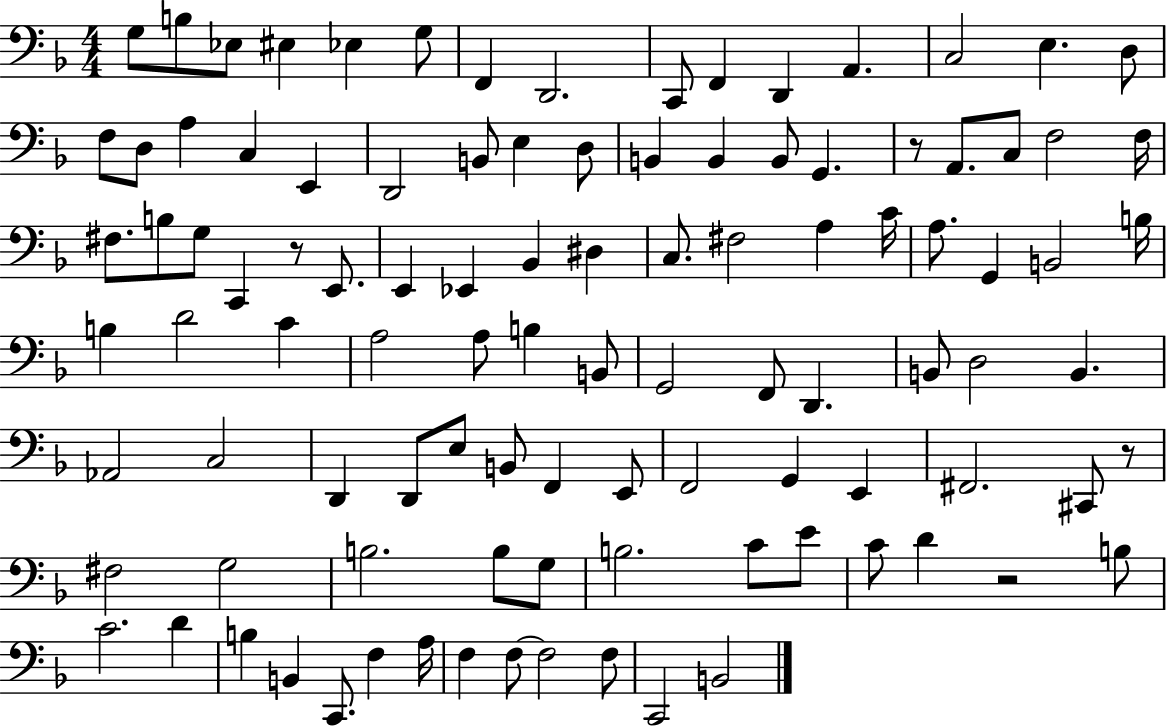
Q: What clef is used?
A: bass